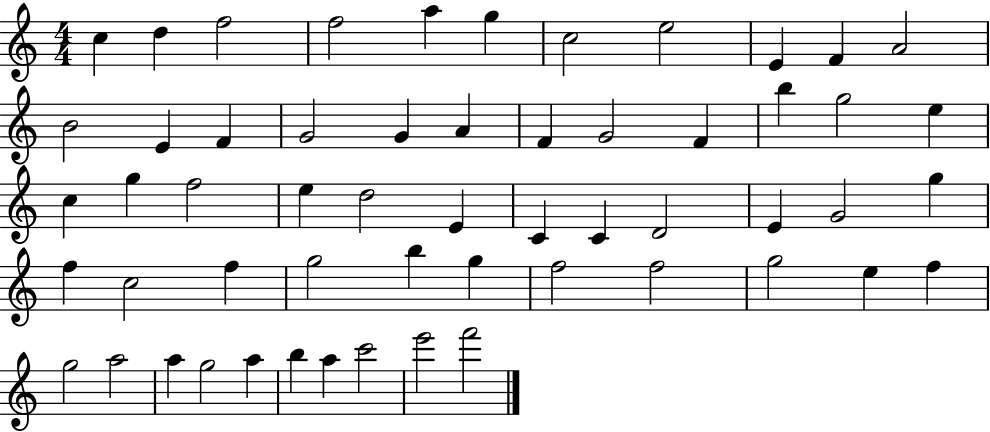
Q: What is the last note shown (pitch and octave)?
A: F6